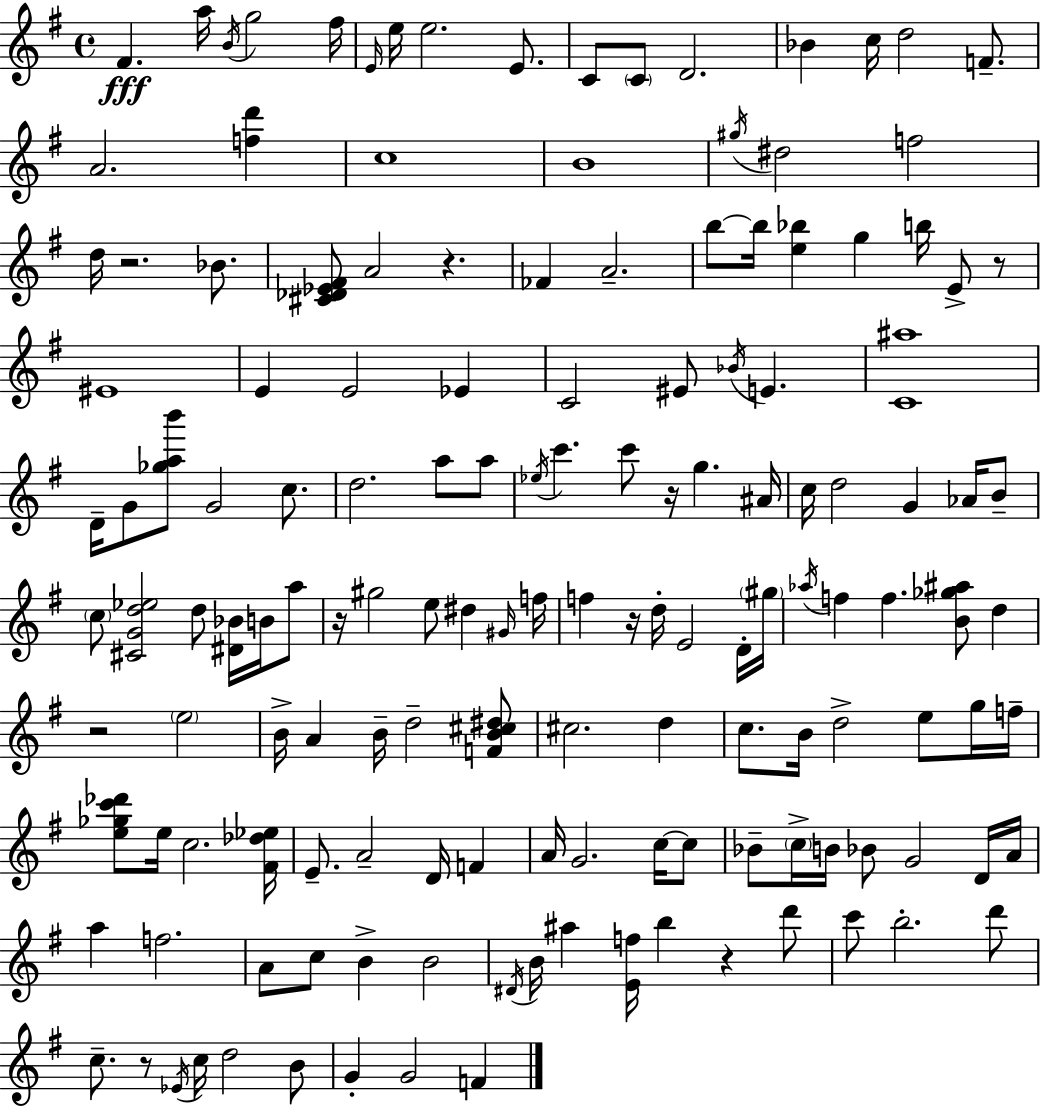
{
  \clef treble
  \time 4/4
  \defaultTimeSignature
  \key e \minor
  fis'4.\fff a''16 \acciaccatura { b'16 } g''2 fis''16 | \grace { e'16 } e''16 e''2. e'8. | c'8 \parenthesize c'8 d'2. | bes'4 c''16 d''2 f'8.-- | \break a'2. <f'' d'''>4 | c''1 | b'1 | \acciaccatura { gis''16 } dis''2 f''2 | \break d''16 r2. bes'8. | <cis' des' ees' fis'>8 a'2 r4. | fes'4 a'2.-- | b''8~ b''16 <e'' bes''>4 g''4 b''16 e'8-> r8 | \break eis'1 | e'4 e'2 ees'4 | c'2 eis'8 \acciaccatura { bes'16 } e'4. | <c' ais''>1 | \break d'16-- g'8 <ges'' a'' b'''>8 g'2 c''8. | d''2. a''8 a''8 | \acciaccatura { ees''16 } c'''4. c'''8 r16 g''4. ais'16 | c''16 d''2 g'4 aes'16 b'8-- | \break \parenthesize c''8 <cis' g' d'' ees''>2 d''8 <dis' bes'>16 b'16 a''8 | r16 gis''2 e''8 dis''4 \grace { gis'16 } f''16 | f''4 r16 d''16-. e'2 d'16-. \parenthesize gis''16 | \acciaccatura { aes''16 } f''4 f''4. <b' ges'' ais''>8 d''4 | \break r2 \parenthesize e''2 | b'16-> a'4 b'16-- d''2-- <f' b' cis'' dis''>8 | cis''2. d''4 | c''8. b'16 d''2-> e''8 g''16 f''16-- | \break <e'' ges'' c''' des'''>8 e''16 c''2. <fis' des'' ees''>16 | e'8.-- a'2-- d'16 f'4 | a'16 g'2. c''16~ c''8 | bes'8-- \parenthesize c''16-> b'16 bes'8 g'2 d'16 a'16 | \break a''4 f''2. | a'8 c''8 b'4-> b'2 | \acciaccatura { dis'16 } b'16 ais''4 <e' f''>16 b''4 r4 d'''8 | c'''8 b''2.-. d'''8 | \break c''8.-- r8 \acciaccatura { ees'16 } c''16 d''2 b'8 | g'4-. g'2 f'4 | \bar "|."
}